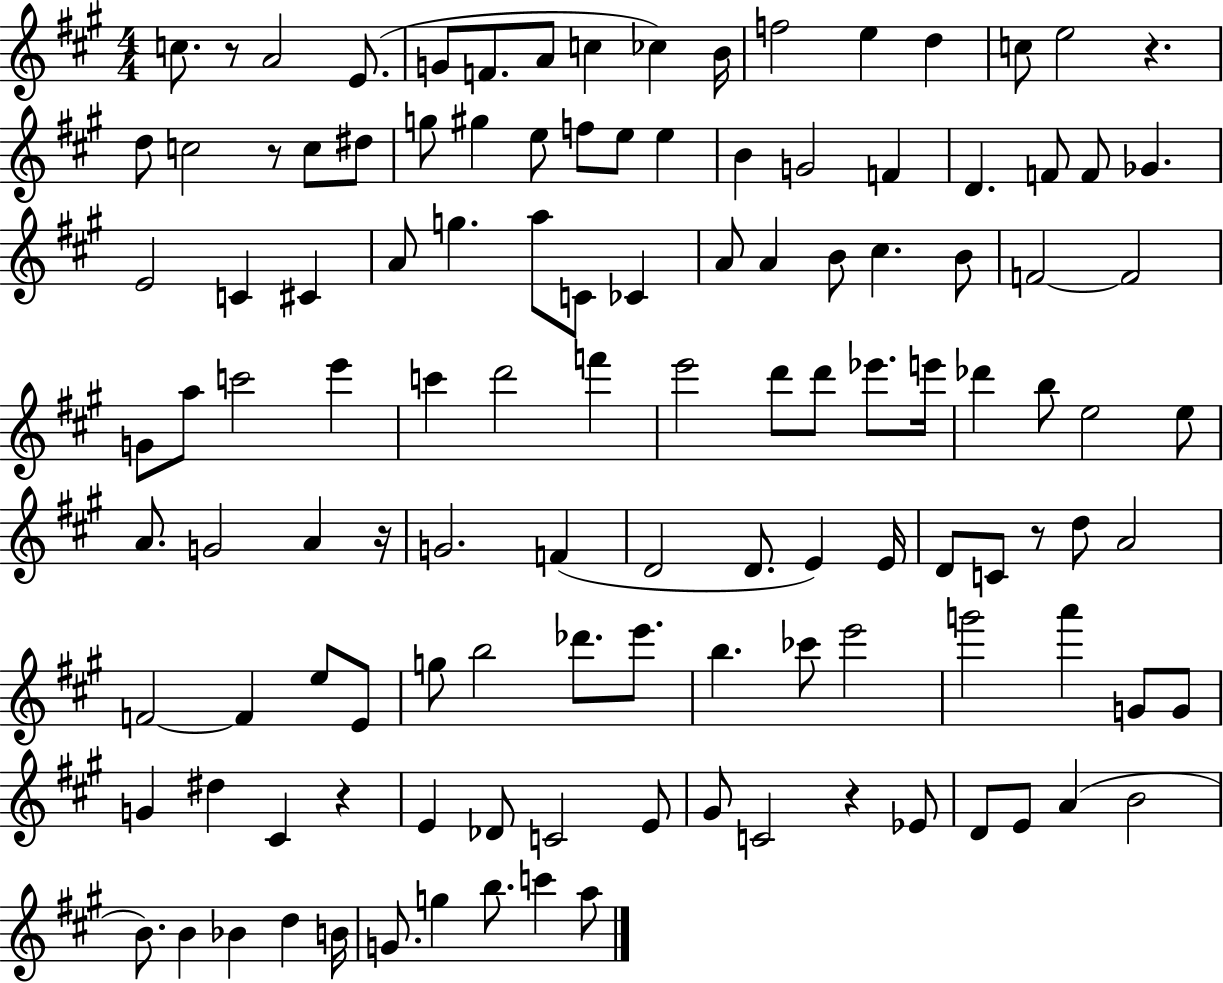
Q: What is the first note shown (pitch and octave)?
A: C5